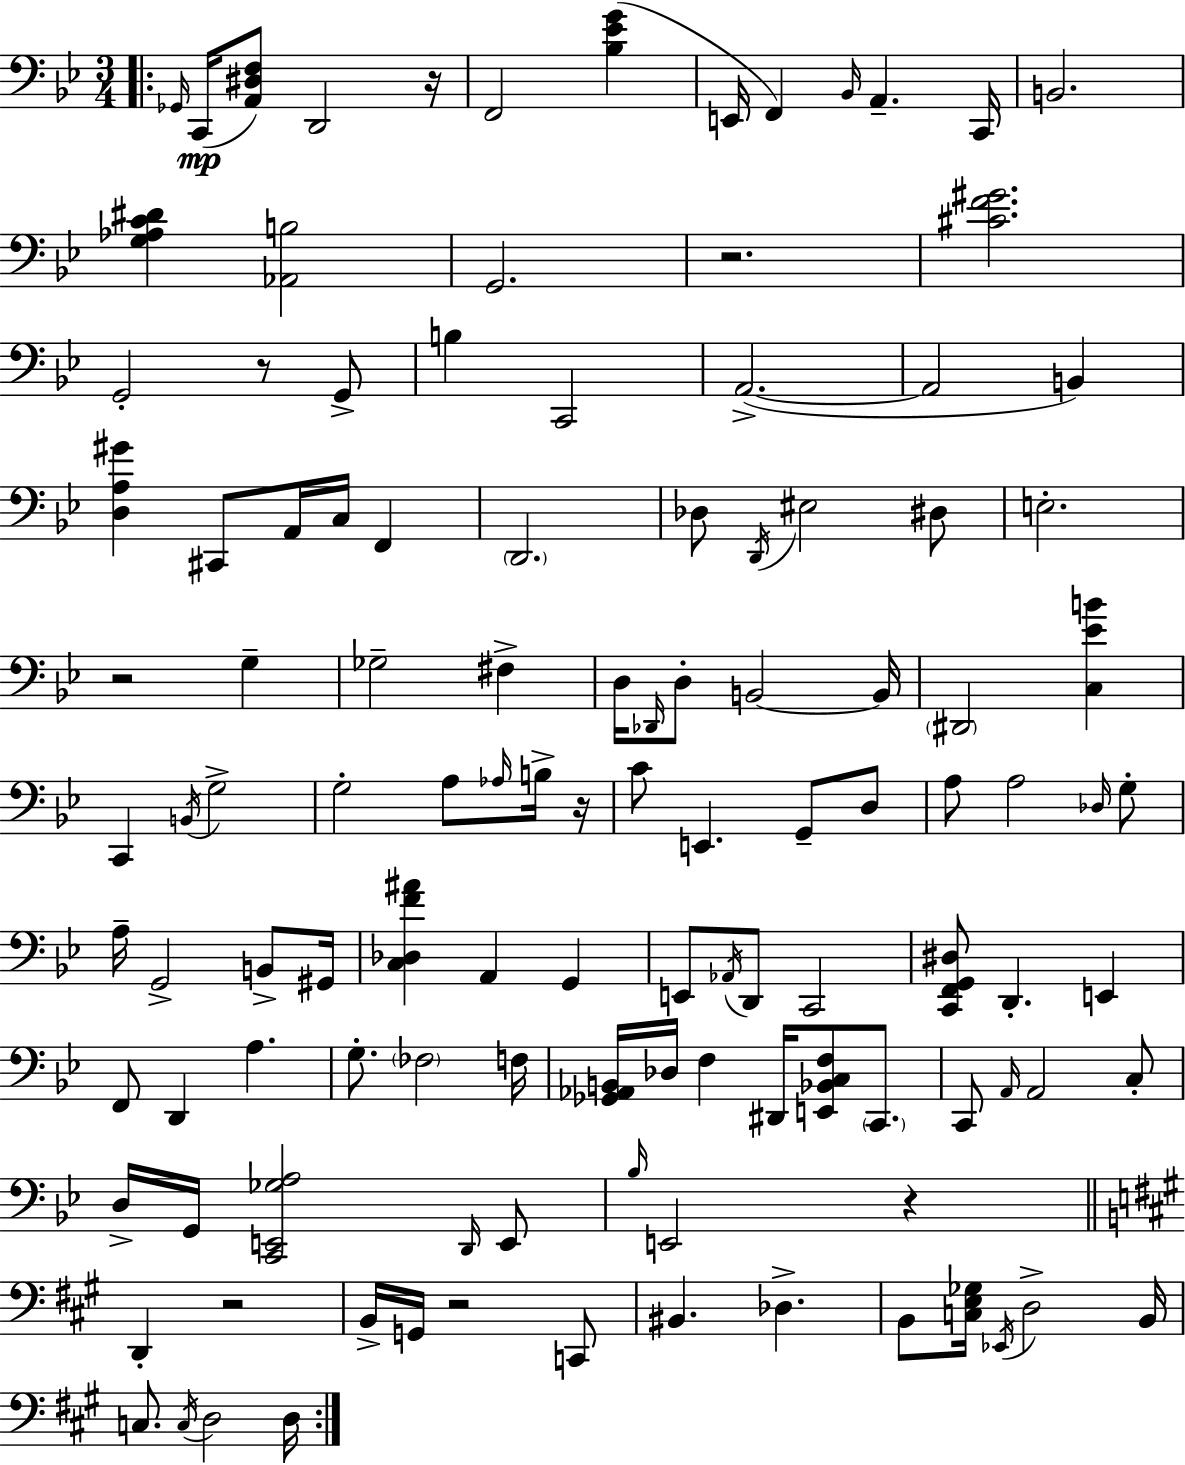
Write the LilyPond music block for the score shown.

{
  \clef bass
  \numericTimeSignature
  \time 3/4
  \key g \minor
  \repeat volta 2 { \bar ".|:" \grace { ges,16 }(\mp c,16 <a, dis f>8) d,2 r16 | f,2 <bes ees' g'>4( | e,16 f,4) \grace { bes,16 } a,4.-- c,16 | b,2. | \break <g aes c' dis'>4 <aes, b>2 | g,2. | r2. | <cis' f' gis'>2. | \break g,2-. r8 g,8-> | b4 c,2 | a,2.->~( | a,2 b,4) | \break <d a gis'>4 cis,8 a,16 c16 f,4 | \parenthesize d,2. | des8 \acciaccatura { d,16 } eis2 dis8 | e2.-. | \break r2 g4-- | ges2-- fis4-> | d16 \grace { des,16 } d8-. b,2~ b,16 | \parenthesize dis,2 <c ees' b'>4 | \break c,4 \acciaccatura { b,16 } g2-> | g2-. a8 \grace { aes16 } b16-> r16 | c'8 e,4. g,8-- d8 | a8 a2 \grace { des16 } g8-. | \break a16-- g,2-> b,8-> gis,16 | <c des f' ais'>4 a,4 g,4 | e,8 \acciaccatura { aes,16 } d,8 c,2 | <c, f, g, dis>8 d,4.-. e,4 | \break f,8 d,4 a4. | g8.-. \parenthesize fes2 f16 | <ges, aes, b,>16 des16 f4 dis,16 <e, bes, c f>8 \parenthesize c,8. | c,8 \grace { a,16 } a,2 c8-. | \break d16-> g,16 <c, e, ges a>2 \grace { d,16 } e,8 | \grace { bes16 } e,2 r4 | \bar "||" \break \key a \major d,4-. r2 | b,16-> g,16 r2 c,8 | bis,4. des4.-> | b,8 <c e ges>16 \acciaccatura { ees,16 } d2-> b,16 | \break c8. \acciaccatura { c16 } d2 d16 | }
}